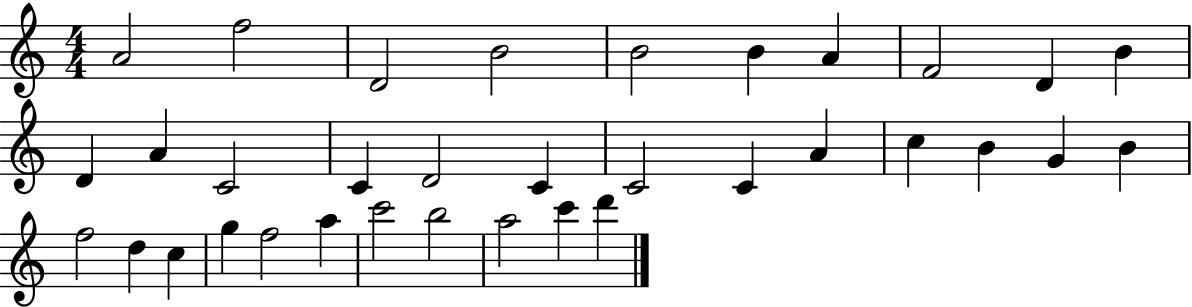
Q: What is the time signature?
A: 4/4